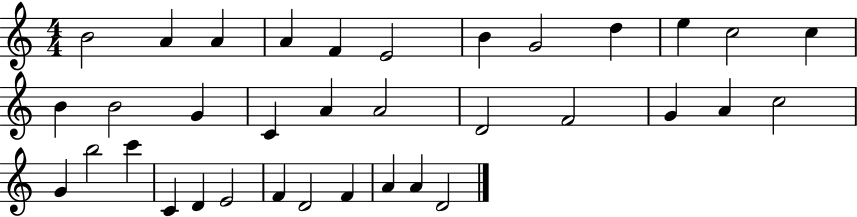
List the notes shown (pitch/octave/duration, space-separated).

B4/h A4/q A4/q A4/q F4/q E4/h B4/q G4/h D5/q E5/q C5/h C5/q B4/q B4/h G4/q C4/q A4/q A4/h D4/h F4/h G4/q A4/q C5/h G4/q B5/h C6/q C4/q D4/q E4/h F4/q D4/h F4/q A4/q A4/q D4/h